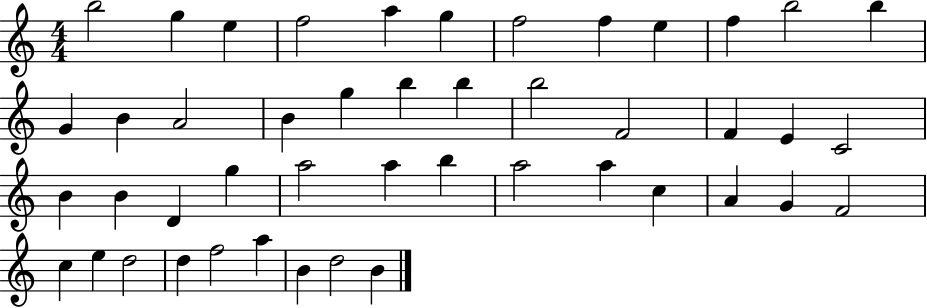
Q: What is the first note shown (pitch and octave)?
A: B5